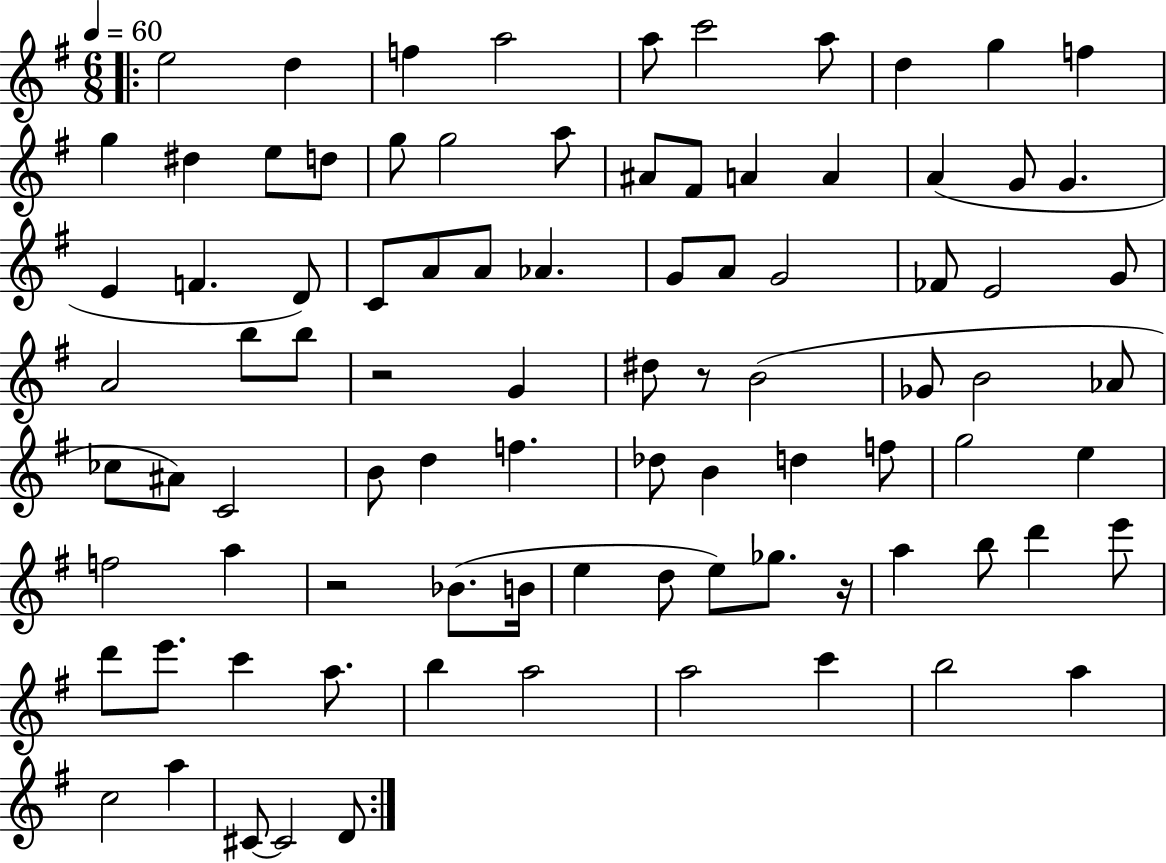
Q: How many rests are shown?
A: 4